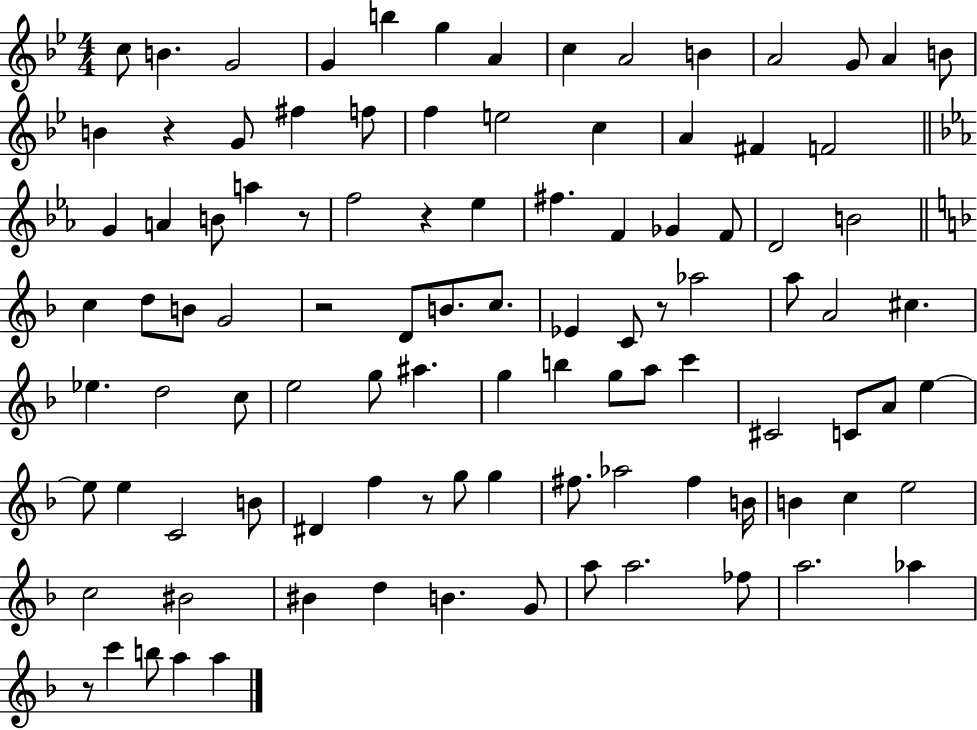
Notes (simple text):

C5/e B4/q. G4/h G4/q B5/q G5/q A4/q C5/q A4/h B4/q A4/h G4/e A4/q B4/e B4/q R/q G4/e F#5/q F5/e F5/q E5/h C5/q A4/q F#4/q F4/h G4/q A4/q B4/e A5/q R/e F5/h R/q Eb5/q F#5/q. F4/q Gb4/q F4/e D4/h B4/h C5/q D5/e B4/e G4/h R/h D4/e B4/e. C5/e. Eb4/q C4/e R/e Ab5/h A5/e A4/h C#5/q. Eb5/q. D5/h C5/e E5/h G5/e A#5/q. G5/q B5/q G5/e A5/e C6/q C#4/h C4/e A4/e E5/q E5/e E5/q C4/h B4/e D#4/q F5/q R/e G5/e G5/q F#5/e. Ab5/h F#5/q B4/s B4/q C5/q E5/h C5/h B#4/h B#4/q D5/q B4/q. G4/e A5/e A5/h. Fb5/e A5/h. Ab5/q R/e C6/q B5/e A5/q A5/q